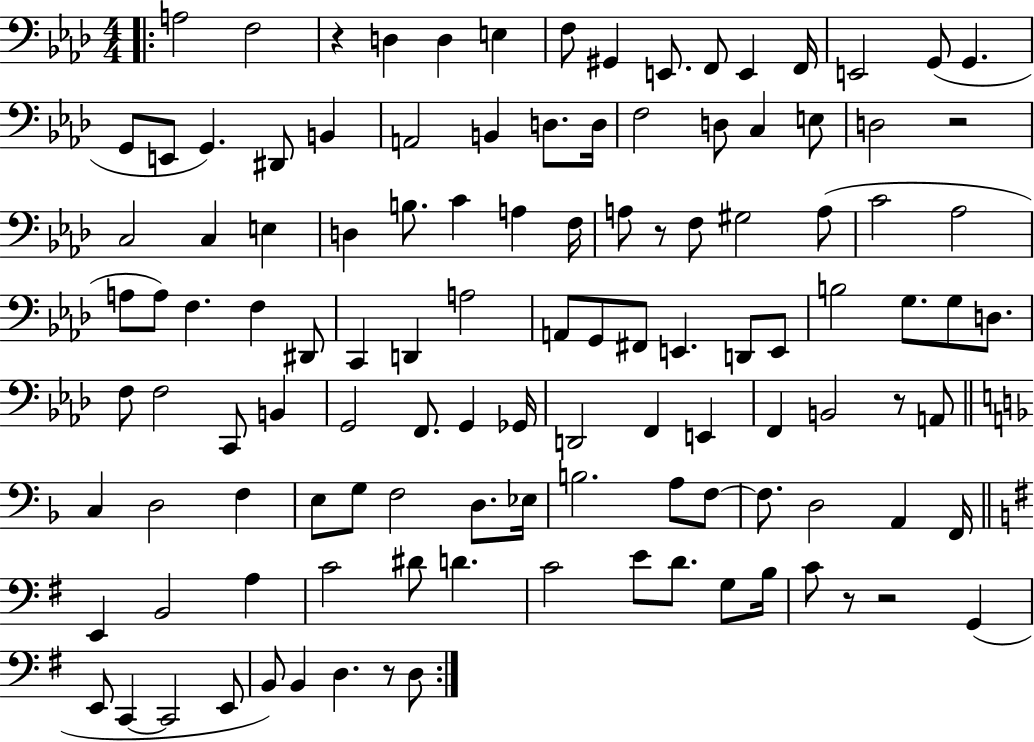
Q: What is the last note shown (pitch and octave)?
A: D3